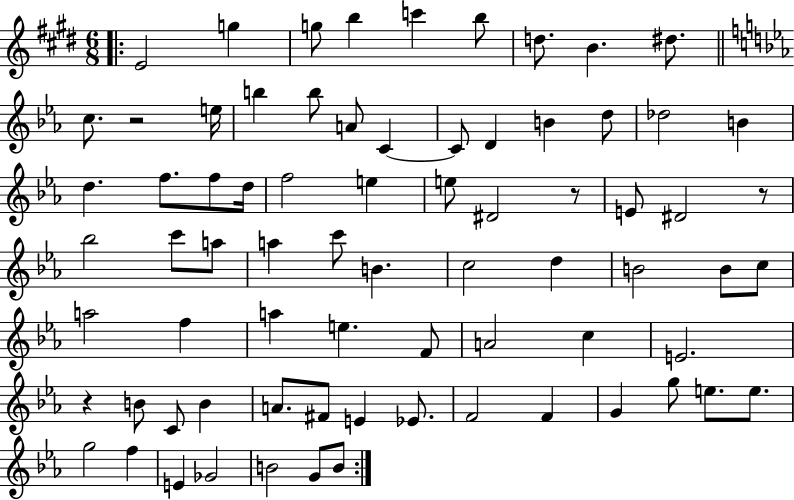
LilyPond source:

{
  \clef treble
  \numericTimeSignature
  \time 6/8
  \key e \major
  \repeat volta 2 { \bar ".|:" e'2 g''4 | g''8 b''4 c'''4 b''8 | d''8. b'4. dis''8. | \bar "||" \break \key c \minor c''8. r2 e''16 | b''4 b''8 a'8 c'4~ | c'8 d'4 b'4 d''8 | des''2 b'4 | \break d''4. f''8. f''8 d''16 | f''2 e''4 | e''8 dis'2 r8 | e'8 dis'2 r8 | \break bes''2 c'''8 a''8 | a''4 c'''8 b'4. | c''2 d''4 | b'2 b'8 c''8 | \break a''2 f''4 | a''4 e''4. f'8 | a'2 c''4 | e'2. | \break r4 b'8 c'8 b'4 | a'8. fis'8 e'4 ees'8. | f'2 f'4 | g'4 g''8 e''8. e''8. | \break g''2 f''4 | e'4 ges'2 | b'2 g'8 b'8 | }
}